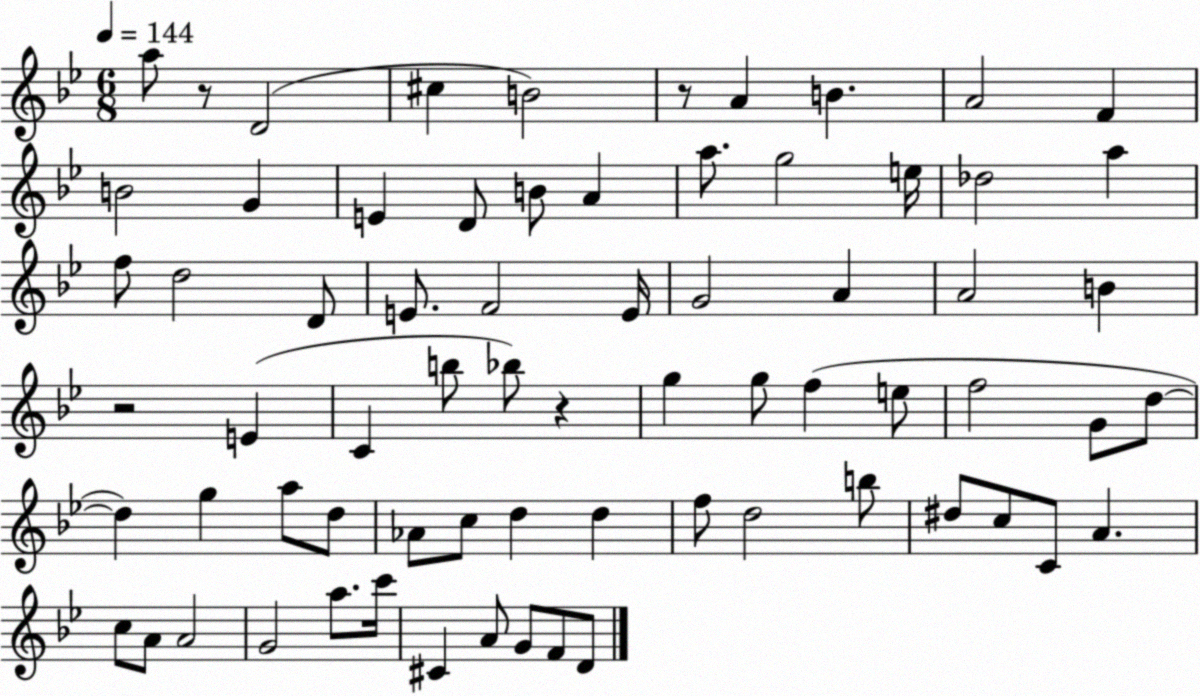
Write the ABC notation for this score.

X:1
T:
M:6/8
L:1/8
Q:1/4=144
K:Bb
a z (D4 | ^c2 =B4) | z A2 =B3 | A4 F2 |
=B4 G2 | =E2 D =B A2 | a3/2 g4 =e/2 | _d4 a2 |
f d4 D | =E3/2 F4 =E/2 | G4 A2 | A4 =B2 |
z4 (=E2 | C2 =b _b) z2 | g2 g (f2 =e | f4 G d- |
d2) g2 a d | _A c d2 d2 | f d4 =b | ^d c C A3 |
c A A4 | G4 a3/2 c'/2 | ^C2 A G F D |]